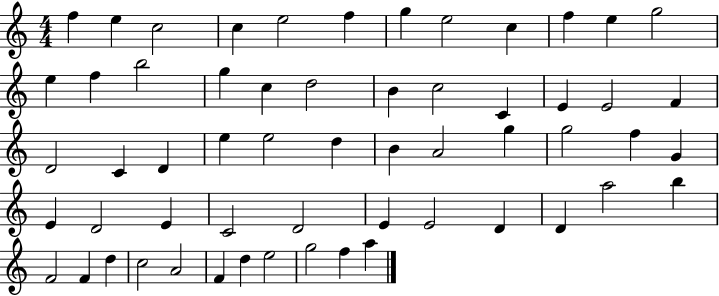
{
  \clef treble
  \numericTimeSignature
  \time 4/4
  \key c \major
  f''4 e''4 c''2 | c''4 e''2 f''4 | g''4 e''2 c''4 | f''4 e''4 g''2 | \break e''4 f''4 b''2 | g''4 c''4 d''2 | b'4 c''2 c'4 | e'4 e'2 f'4 | \break d'2 c'4 d'4 | e''4 e''2 d''4 | b'4 a'2 g''4 | g''2 f''4 g'4 | \break e'4 d'2 e'4 | c'2 d'2 | e'4 e'2 d'4 | d'4 a''2 b''4 | \break f'2 f'4 d''4 | c''2 a'2 | f'4 d''4 e''2 | g''2 f''4 a''4 | \break \bar "|."
}